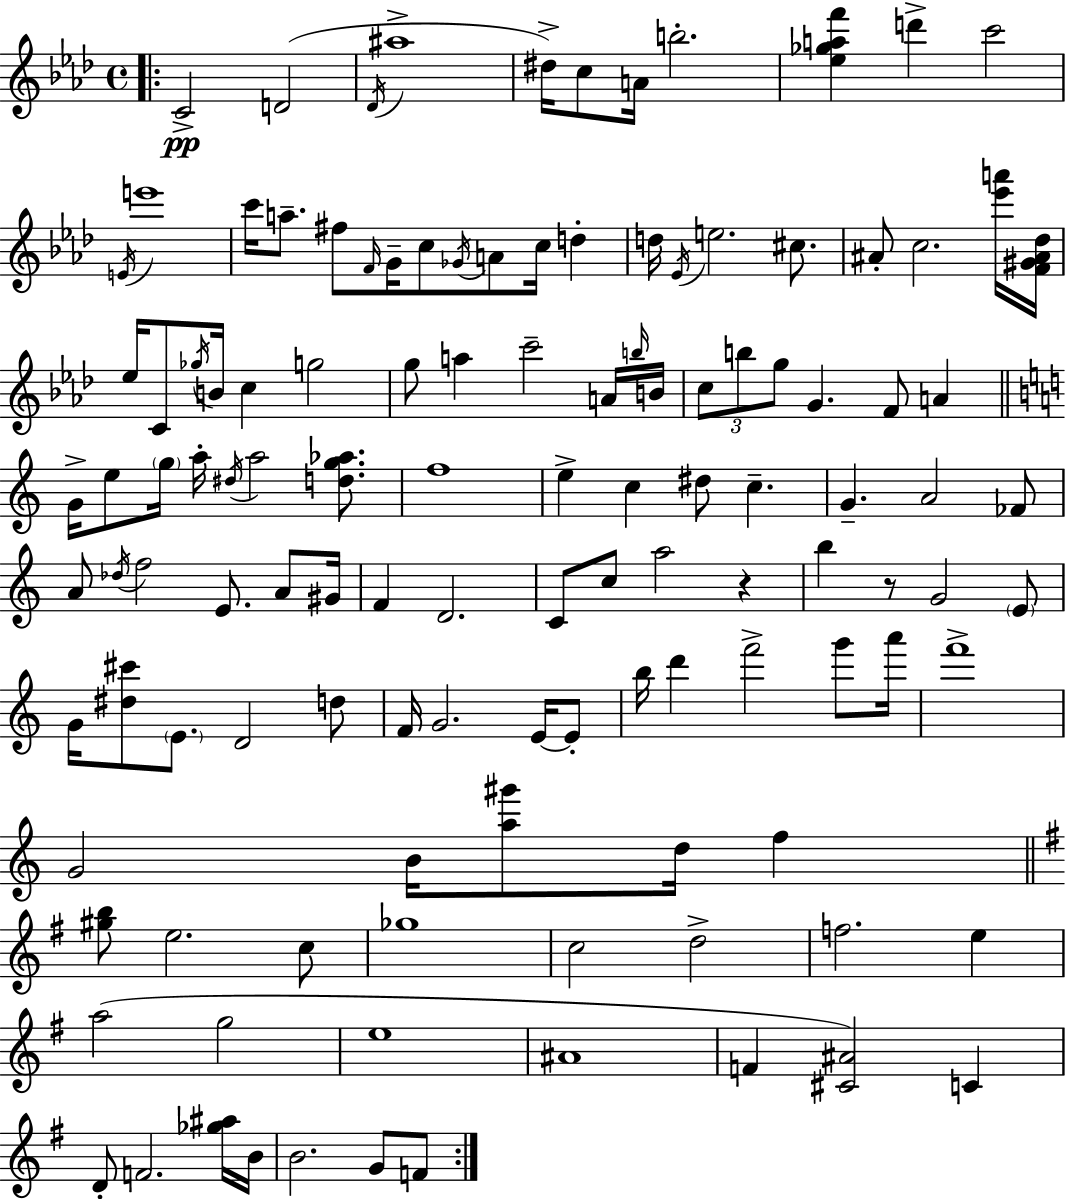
{
  \clef treble
  \time 4/4
  \defaultTimeSignature
  \key f \minor
  \repeat volta 2 { \bar ".|:" c'2->\pp d'2( | \acciaccatura { des'16 } ais''1-> | dis''16->) c''8 a'16 b''2.-. | <ees'' ges'' a'' f'''>4 d'''4-> c'''2 | \break \acciaccatura { e'16 } e'''1 | c'''16 a''8.-- fis''8 \grace { f'16 } g'16-- c''8 \acciaccatura { ges'16 } a'8 c''16 d''4-. | d''16 \acciaccatura { ees'16 } e''2. cis''8. | ais'8-. c''2. <ees''' a'''>16 <f' gis' ais' des''>16 | \break ees''16 c'8 \acciaccatura { ges''16 } b'16 c''4 g''2 | g''8 a''4 c'''2-- a'16 \grace { b''16 } b'16 | \tuplet 3/2 { c''8 b''8 g''8 } g'4. f'8 a'4 | \bar "||" \break \key c \major g'16-> e''8 \parenthesize g''16 a''16-. \acciaccatura { dis''16 } a''2 <d'' g'' aes''>8. | f''1 | e''4-> c''4 dis''8 c''4.-- | g'4.-- a'2 fes'8 | \break a'8 \acciaccatura { des''16 } f''2 e'8. a'8 gis'16 | f'4 d'2. | c'8 c''8 a''2 r4 | b''4 r8 g'2 \parenthesize e'8 | \break g'16 <dis'' cis'''>8 \parenthesize e'8. d'2 d''8 | f'16 g'2. e'16~ e'8-. | b''16 d'''4 f'''2-> g'''8 a'''16 | f'''1-> | \break g'2 b'16 <a'' gis'''>8 d''16 f''4 | \bar "||" \break \key e \minor <gis'' b''>8 e''2. c''8 | ges''1 | c''2 d''2-> | f''2. e''4 | \break a''2( g''2 | e''1 | ais'1 | f'4 <cis' ais'>2) c'4 | \break d'8-. f'2. <ges'' ais''>16 b'16 | b'2. g'8 f'8 | }
}